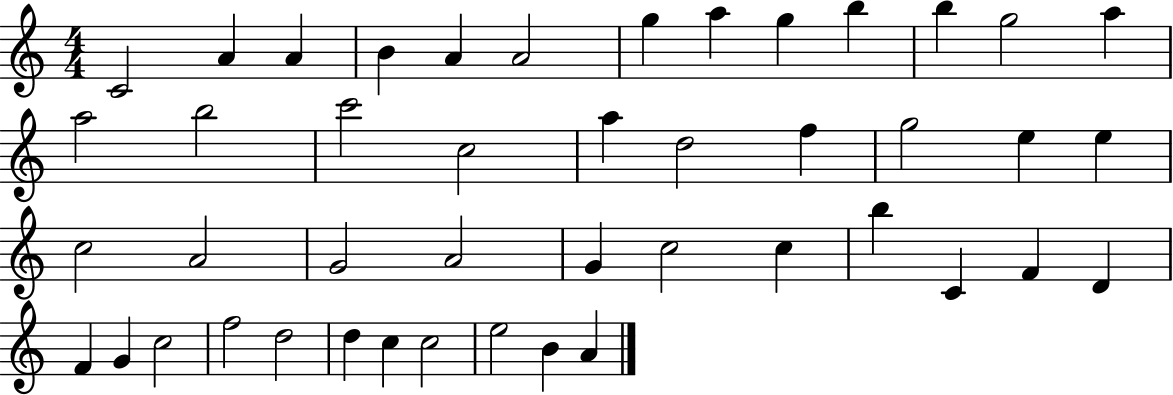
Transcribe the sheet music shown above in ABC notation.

X:1
T:
M:4/4
L:1/8
K:C
C4 A2 A2 | B2 A2 A4 | g2 a2 g2 b2 | b2 g4 a2 |
a4 b4 | c'4 c4 | a2 d4 f2 | g4 e2 e2 |
c4 A4 | G4 A4 | G2 c4 c2 | b2 C2 F2 D2 |
F2 G2 c4 | f4 d4 | d2 c2 c4 | e4 B2 A2 |]